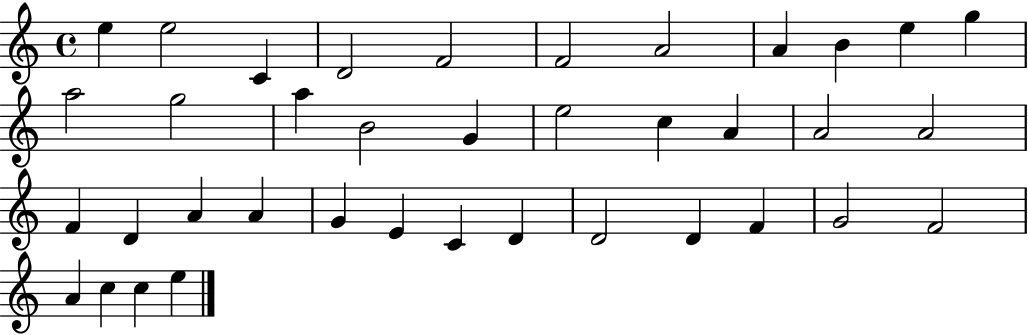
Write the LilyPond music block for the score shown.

{
  \clef treble
  \time 4/4
  \defaultTimeSignature
  \key c \major
  e''4 e''2 c'4 | d'2 f'2 | f'2 a'2 | a'4 b'4 e''4 g''4 | \break a''2 g''2 | a''4 b'2 g'4 | e''2 c''4 a'4 | a'2 a'2 | \break f'4 d'4 a'4 a'4 | g'4 e'4 c'4 d'4 | d'2 d'4 f'4 | g'2 f'2 | \break a'4 c''4 c''4 e''4 | \bar "|."
}